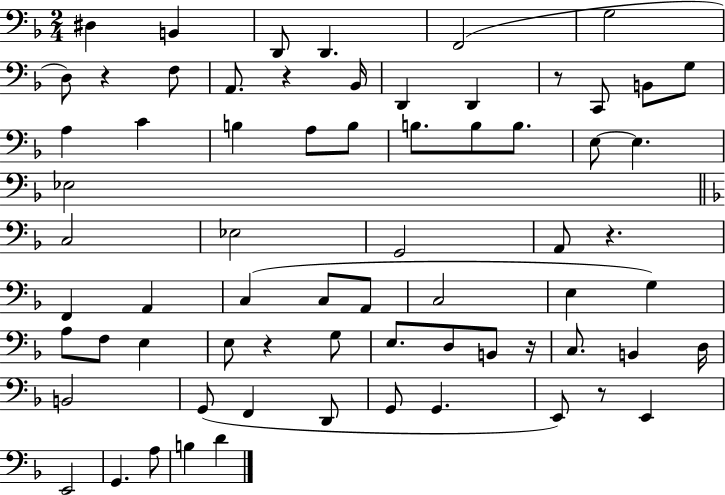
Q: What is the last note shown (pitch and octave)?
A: D4